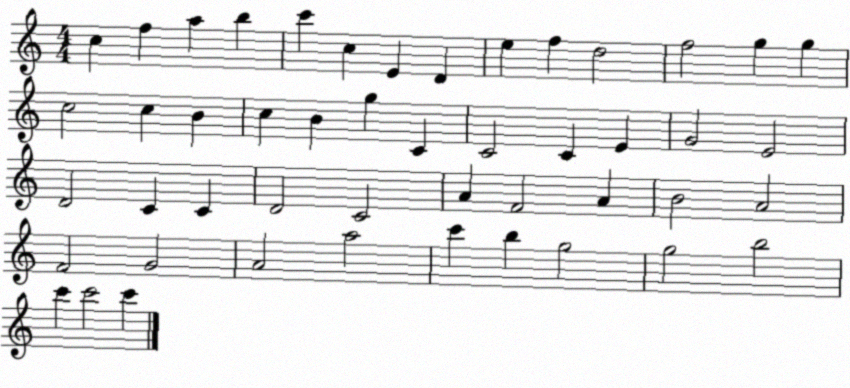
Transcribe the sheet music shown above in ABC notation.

X:1
T:
M:4/4
L:1/8
K:C
c2 f2 a2 b2 | c'2 c2 E2 D2 | e2 f2 d4 | f4 g2 g2 |
c4 c2 B2 | c2 B2 g2 C2 | C4 C2 E2 | G4 E4 |
D4 C2 C2 | D4 C4 | A2 F4 A2 | B4 A4 |
F4 G4 | A4 a4 | c'2 b2 g4 | g4 b4 |
c'2 c'4 c'2 |]